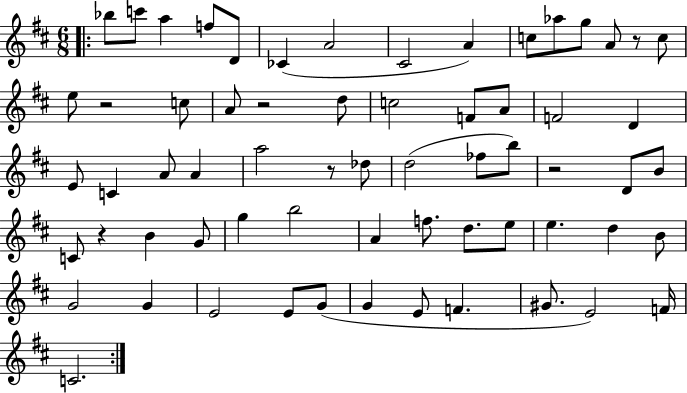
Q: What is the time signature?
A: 6/8